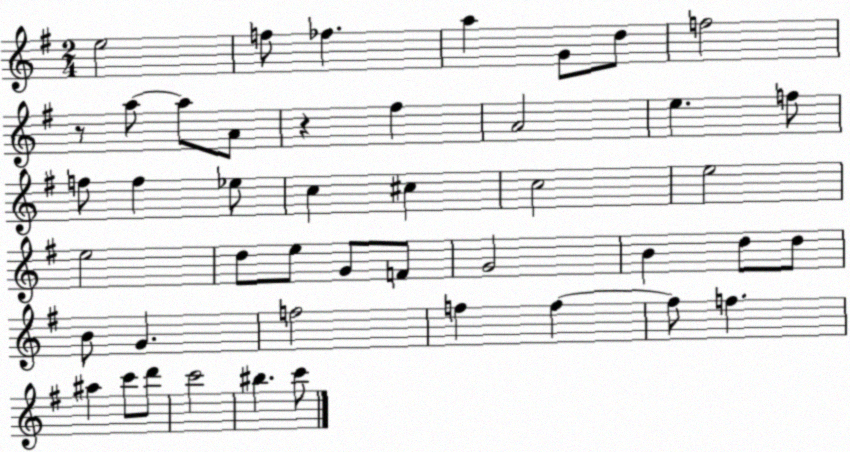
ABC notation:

X:1
T:
M:2/4
L:1/8
K:G
e4 | =f _f3 | a2 G d | =f4 |
z a- a A | z2 f2 | A4 | e3 =f |
=f =f2 _e | c2 ^c2 | c4 | e4 |
e4 | d e G =F | G4 | B2 d d |
B G3 | =f4 | =f2 =f2- | =f =f3 |
^a2 c' d' | c'4 | ^b3 c' |]